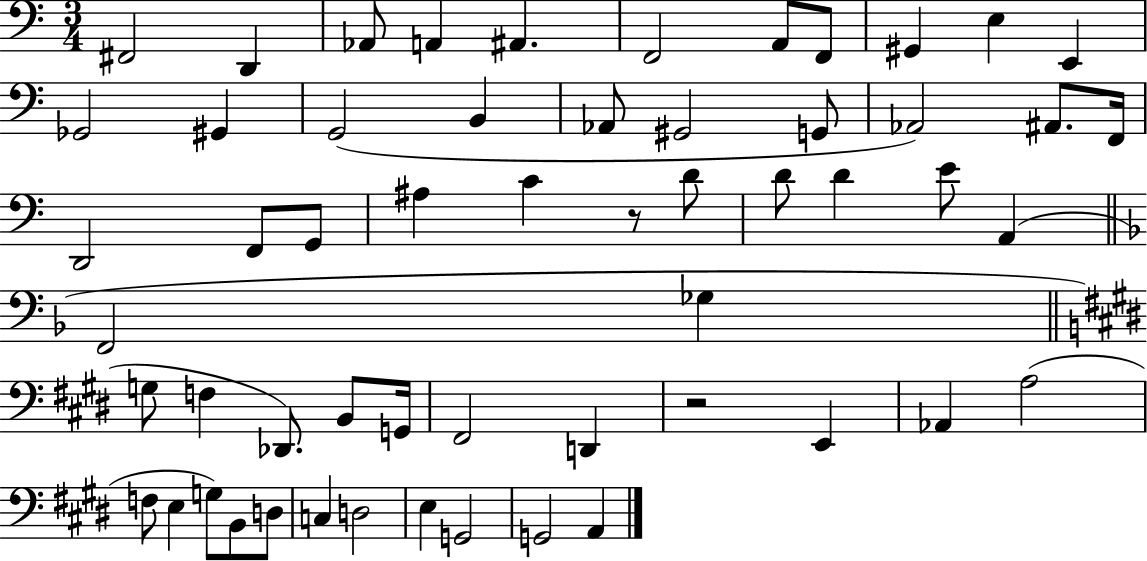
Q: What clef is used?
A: bass